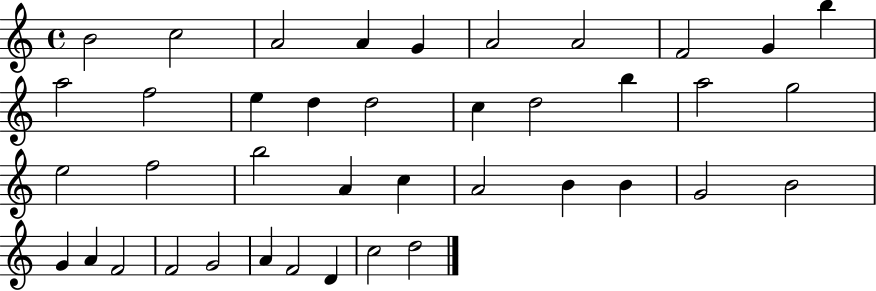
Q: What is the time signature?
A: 4/4